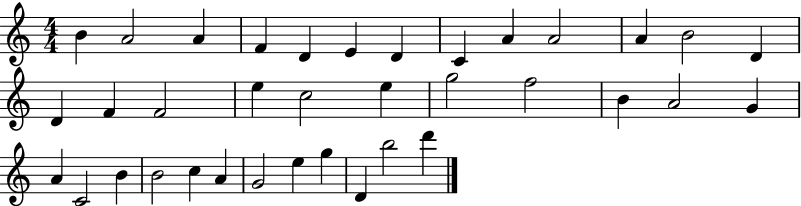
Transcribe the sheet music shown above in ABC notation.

X:1
T:
M:4/4
L:1/8
K:C
B2 A4 A2 | F2 D2 E2 D2 | C2 A2 A4 | A2 B4 D2 |
D2 F2 F4 | e2 c4 e2 | g4 f4 | B2 A4 G2 |
A2 C4 B2 | B4 c2 A2 | G4 e2 g2 | D2 b4 d'2 |]